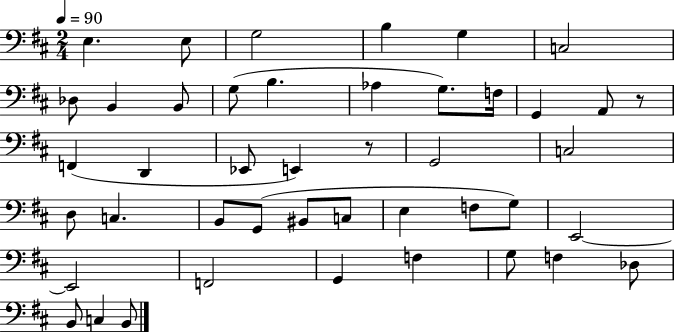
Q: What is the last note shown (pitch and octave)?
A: B2